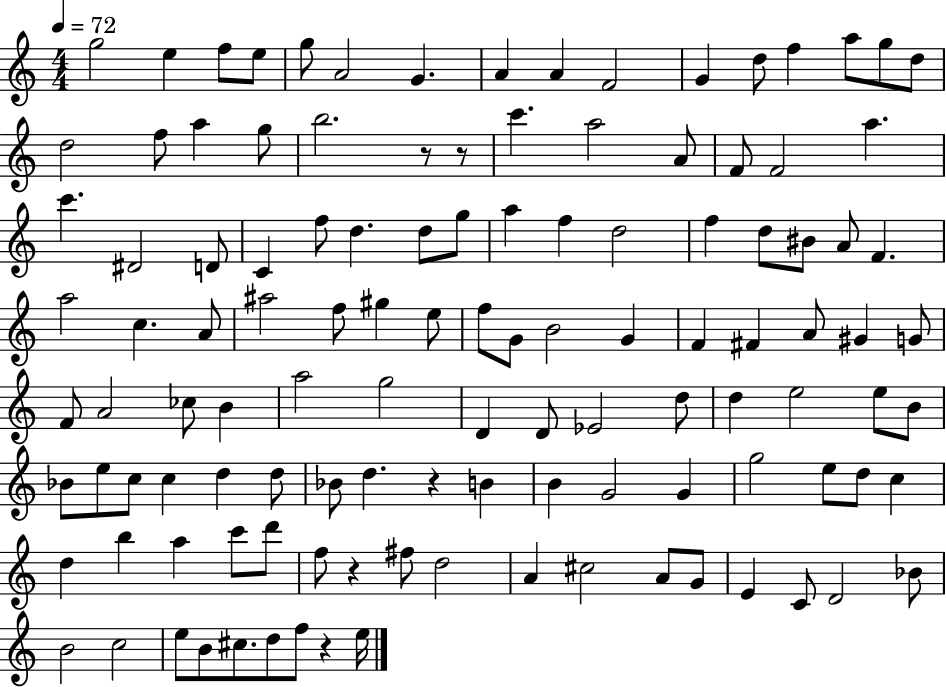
X:1
T:
M:4/4
L:1/8
Q:1/4=72
K:C
g4 e2 f e | g A4 G3 | A2 A2 F4 | G2 d f2 a g d |
d4 f a2 g | b6 z z | c'3 a4 A | F F4 a3 |
c'3 ^D4 =D | C2 f d3 d g | a2 f2 d4 | f2 d ^B A F3 |
a4 c3 A | ^a4 f ^g2 e | f G B4 G2 | F2 ^F2 A ^G2 =G |
F A4 _c B2 | a4 g4 | D2 D _E4 d | d2 e4 e B |
_B e c c2 d2 d | _B d3 z2 =B2 | B2 G4 G2 | g4 e d c2 |
d2 b2 a2 c' d' | f z2 ^f d4 | A2 ^c4 A G | E2 C D4 _B |
B4 c4 | e B ^c3/2 d f z2 e/2 |]